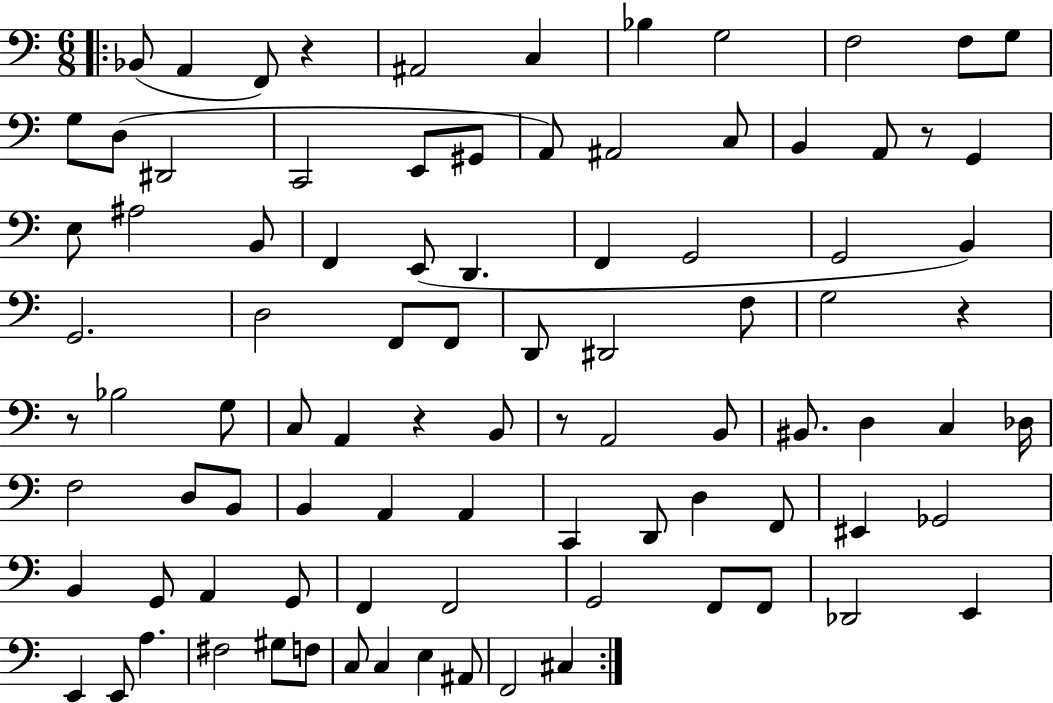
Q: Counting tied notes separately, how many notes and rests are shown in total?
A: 92